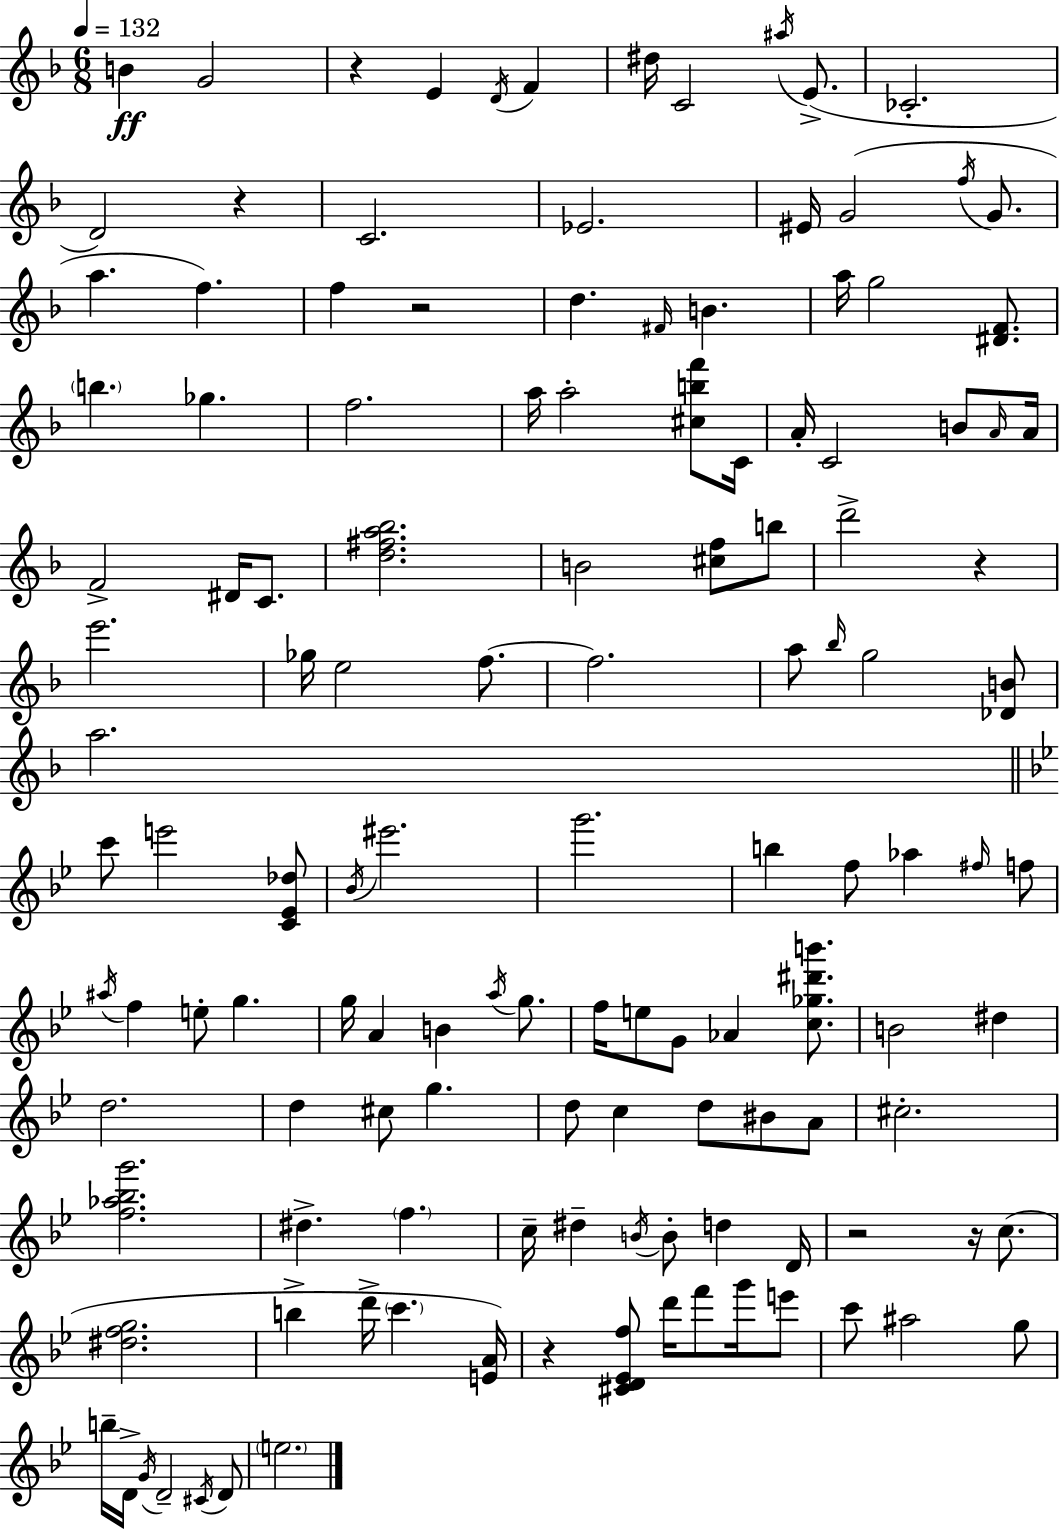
{
  \clef treble
  \numericTimeSignature
  \time 6/8
  \key f \major
  \tempo 4 = 132
  b'4\ff g'2 | r4 e'4 \acciaccatura { d'16 } f'4 | dis''16 c'2 \acciaccatura { ais''16 }( e'8.-> | ces'2.-. | \break d'2) r4 | c'2. | ees'2. | eis'16 g'2( \acciaccatura { f''16 } g'8. | \break a''4. f''4.) | f''4 r2 | d''4. \grace { fis'16 } b'4. | a''16 g''2 <dis' f'>8. | \break \parenthesize b''4. ges''4. | f''2. | a''16 a''2-. <cis'' b'' f'''>8 c'16 | a'16-. c'2 b'8 \grace { a'16 } a'16 | \break f'2-> dis'16 c'8. | <d'' fis'' a'' bes''>2. | b'2 <cis'' f''>8 b''8 | d'''2-> r4 | \break e'''2. | ges''16 e''2 f''8.~ | f''2. | a''8 \grace { bes''16 } g''2 <des' b'>8 | \break a''2. | \bar "||" \break \key bes \major c'''8 e'''2 <c' ees' des''>8 | \acciaccatura { bes'16 } eis'''2. | g'''2. | b''4 f''8 aes''4 \grace { fis''16 } f''8 | \break \acciaccatura { ais''16 } f''4 e''8-. g''4. | g''16 a'4 b'4 \acciaccatura { a''16 } g''8. | f''16 e''8 g'8 aes'4 <c'' ges'' dis''' b'''>8. | b'2 dis''4 | \break d''2. | d''4 cis''8 g''4. | d''8 c''4 d''8 bis'8 a'8 | cis''2.-. | \break <f'' aes'' bes'' g'''>2. | dis''4.-> \parenthesize f''4. | c''16-- dis''4-- \acciaccatura { b'16 } b'8-. d''4 d'16 | r2 r16 c''8.( | \break <dis'' f'' g''>2. | b''4-> d'''16-> \parenthesize c'''4. <e' a'>16) | r4 <cis' d' ees' f''>8 d'''16 f'''8 g'''16 e'''8 | c'''8 ais''2 g''8 | \break b''16-- d'16-> \acciaccatura { g'16 } d'2-- \acciaccatura { cis'16 } d'8 | \parenthesize e''2. | \bar "|."
}